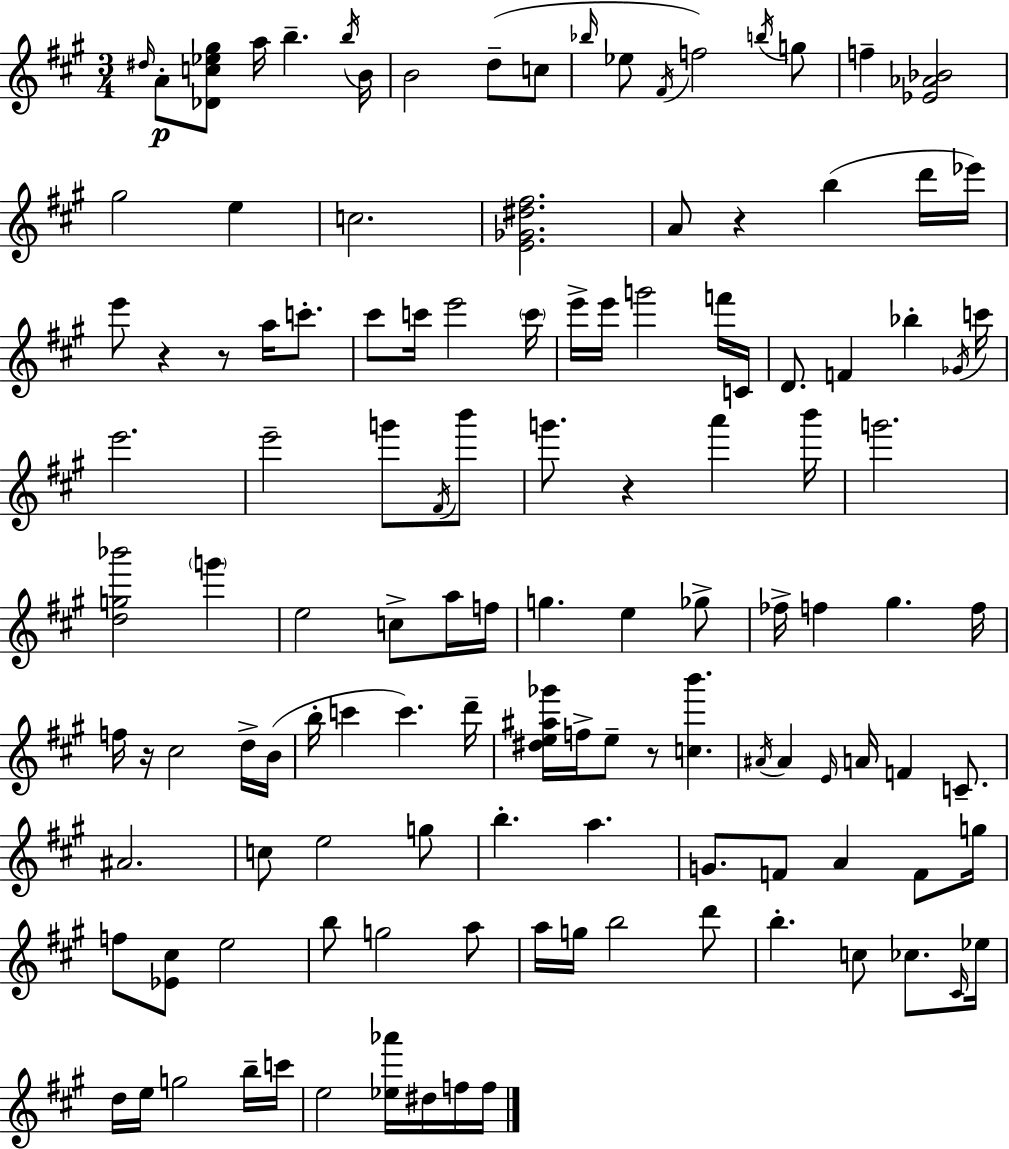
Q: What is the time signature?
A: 3/4